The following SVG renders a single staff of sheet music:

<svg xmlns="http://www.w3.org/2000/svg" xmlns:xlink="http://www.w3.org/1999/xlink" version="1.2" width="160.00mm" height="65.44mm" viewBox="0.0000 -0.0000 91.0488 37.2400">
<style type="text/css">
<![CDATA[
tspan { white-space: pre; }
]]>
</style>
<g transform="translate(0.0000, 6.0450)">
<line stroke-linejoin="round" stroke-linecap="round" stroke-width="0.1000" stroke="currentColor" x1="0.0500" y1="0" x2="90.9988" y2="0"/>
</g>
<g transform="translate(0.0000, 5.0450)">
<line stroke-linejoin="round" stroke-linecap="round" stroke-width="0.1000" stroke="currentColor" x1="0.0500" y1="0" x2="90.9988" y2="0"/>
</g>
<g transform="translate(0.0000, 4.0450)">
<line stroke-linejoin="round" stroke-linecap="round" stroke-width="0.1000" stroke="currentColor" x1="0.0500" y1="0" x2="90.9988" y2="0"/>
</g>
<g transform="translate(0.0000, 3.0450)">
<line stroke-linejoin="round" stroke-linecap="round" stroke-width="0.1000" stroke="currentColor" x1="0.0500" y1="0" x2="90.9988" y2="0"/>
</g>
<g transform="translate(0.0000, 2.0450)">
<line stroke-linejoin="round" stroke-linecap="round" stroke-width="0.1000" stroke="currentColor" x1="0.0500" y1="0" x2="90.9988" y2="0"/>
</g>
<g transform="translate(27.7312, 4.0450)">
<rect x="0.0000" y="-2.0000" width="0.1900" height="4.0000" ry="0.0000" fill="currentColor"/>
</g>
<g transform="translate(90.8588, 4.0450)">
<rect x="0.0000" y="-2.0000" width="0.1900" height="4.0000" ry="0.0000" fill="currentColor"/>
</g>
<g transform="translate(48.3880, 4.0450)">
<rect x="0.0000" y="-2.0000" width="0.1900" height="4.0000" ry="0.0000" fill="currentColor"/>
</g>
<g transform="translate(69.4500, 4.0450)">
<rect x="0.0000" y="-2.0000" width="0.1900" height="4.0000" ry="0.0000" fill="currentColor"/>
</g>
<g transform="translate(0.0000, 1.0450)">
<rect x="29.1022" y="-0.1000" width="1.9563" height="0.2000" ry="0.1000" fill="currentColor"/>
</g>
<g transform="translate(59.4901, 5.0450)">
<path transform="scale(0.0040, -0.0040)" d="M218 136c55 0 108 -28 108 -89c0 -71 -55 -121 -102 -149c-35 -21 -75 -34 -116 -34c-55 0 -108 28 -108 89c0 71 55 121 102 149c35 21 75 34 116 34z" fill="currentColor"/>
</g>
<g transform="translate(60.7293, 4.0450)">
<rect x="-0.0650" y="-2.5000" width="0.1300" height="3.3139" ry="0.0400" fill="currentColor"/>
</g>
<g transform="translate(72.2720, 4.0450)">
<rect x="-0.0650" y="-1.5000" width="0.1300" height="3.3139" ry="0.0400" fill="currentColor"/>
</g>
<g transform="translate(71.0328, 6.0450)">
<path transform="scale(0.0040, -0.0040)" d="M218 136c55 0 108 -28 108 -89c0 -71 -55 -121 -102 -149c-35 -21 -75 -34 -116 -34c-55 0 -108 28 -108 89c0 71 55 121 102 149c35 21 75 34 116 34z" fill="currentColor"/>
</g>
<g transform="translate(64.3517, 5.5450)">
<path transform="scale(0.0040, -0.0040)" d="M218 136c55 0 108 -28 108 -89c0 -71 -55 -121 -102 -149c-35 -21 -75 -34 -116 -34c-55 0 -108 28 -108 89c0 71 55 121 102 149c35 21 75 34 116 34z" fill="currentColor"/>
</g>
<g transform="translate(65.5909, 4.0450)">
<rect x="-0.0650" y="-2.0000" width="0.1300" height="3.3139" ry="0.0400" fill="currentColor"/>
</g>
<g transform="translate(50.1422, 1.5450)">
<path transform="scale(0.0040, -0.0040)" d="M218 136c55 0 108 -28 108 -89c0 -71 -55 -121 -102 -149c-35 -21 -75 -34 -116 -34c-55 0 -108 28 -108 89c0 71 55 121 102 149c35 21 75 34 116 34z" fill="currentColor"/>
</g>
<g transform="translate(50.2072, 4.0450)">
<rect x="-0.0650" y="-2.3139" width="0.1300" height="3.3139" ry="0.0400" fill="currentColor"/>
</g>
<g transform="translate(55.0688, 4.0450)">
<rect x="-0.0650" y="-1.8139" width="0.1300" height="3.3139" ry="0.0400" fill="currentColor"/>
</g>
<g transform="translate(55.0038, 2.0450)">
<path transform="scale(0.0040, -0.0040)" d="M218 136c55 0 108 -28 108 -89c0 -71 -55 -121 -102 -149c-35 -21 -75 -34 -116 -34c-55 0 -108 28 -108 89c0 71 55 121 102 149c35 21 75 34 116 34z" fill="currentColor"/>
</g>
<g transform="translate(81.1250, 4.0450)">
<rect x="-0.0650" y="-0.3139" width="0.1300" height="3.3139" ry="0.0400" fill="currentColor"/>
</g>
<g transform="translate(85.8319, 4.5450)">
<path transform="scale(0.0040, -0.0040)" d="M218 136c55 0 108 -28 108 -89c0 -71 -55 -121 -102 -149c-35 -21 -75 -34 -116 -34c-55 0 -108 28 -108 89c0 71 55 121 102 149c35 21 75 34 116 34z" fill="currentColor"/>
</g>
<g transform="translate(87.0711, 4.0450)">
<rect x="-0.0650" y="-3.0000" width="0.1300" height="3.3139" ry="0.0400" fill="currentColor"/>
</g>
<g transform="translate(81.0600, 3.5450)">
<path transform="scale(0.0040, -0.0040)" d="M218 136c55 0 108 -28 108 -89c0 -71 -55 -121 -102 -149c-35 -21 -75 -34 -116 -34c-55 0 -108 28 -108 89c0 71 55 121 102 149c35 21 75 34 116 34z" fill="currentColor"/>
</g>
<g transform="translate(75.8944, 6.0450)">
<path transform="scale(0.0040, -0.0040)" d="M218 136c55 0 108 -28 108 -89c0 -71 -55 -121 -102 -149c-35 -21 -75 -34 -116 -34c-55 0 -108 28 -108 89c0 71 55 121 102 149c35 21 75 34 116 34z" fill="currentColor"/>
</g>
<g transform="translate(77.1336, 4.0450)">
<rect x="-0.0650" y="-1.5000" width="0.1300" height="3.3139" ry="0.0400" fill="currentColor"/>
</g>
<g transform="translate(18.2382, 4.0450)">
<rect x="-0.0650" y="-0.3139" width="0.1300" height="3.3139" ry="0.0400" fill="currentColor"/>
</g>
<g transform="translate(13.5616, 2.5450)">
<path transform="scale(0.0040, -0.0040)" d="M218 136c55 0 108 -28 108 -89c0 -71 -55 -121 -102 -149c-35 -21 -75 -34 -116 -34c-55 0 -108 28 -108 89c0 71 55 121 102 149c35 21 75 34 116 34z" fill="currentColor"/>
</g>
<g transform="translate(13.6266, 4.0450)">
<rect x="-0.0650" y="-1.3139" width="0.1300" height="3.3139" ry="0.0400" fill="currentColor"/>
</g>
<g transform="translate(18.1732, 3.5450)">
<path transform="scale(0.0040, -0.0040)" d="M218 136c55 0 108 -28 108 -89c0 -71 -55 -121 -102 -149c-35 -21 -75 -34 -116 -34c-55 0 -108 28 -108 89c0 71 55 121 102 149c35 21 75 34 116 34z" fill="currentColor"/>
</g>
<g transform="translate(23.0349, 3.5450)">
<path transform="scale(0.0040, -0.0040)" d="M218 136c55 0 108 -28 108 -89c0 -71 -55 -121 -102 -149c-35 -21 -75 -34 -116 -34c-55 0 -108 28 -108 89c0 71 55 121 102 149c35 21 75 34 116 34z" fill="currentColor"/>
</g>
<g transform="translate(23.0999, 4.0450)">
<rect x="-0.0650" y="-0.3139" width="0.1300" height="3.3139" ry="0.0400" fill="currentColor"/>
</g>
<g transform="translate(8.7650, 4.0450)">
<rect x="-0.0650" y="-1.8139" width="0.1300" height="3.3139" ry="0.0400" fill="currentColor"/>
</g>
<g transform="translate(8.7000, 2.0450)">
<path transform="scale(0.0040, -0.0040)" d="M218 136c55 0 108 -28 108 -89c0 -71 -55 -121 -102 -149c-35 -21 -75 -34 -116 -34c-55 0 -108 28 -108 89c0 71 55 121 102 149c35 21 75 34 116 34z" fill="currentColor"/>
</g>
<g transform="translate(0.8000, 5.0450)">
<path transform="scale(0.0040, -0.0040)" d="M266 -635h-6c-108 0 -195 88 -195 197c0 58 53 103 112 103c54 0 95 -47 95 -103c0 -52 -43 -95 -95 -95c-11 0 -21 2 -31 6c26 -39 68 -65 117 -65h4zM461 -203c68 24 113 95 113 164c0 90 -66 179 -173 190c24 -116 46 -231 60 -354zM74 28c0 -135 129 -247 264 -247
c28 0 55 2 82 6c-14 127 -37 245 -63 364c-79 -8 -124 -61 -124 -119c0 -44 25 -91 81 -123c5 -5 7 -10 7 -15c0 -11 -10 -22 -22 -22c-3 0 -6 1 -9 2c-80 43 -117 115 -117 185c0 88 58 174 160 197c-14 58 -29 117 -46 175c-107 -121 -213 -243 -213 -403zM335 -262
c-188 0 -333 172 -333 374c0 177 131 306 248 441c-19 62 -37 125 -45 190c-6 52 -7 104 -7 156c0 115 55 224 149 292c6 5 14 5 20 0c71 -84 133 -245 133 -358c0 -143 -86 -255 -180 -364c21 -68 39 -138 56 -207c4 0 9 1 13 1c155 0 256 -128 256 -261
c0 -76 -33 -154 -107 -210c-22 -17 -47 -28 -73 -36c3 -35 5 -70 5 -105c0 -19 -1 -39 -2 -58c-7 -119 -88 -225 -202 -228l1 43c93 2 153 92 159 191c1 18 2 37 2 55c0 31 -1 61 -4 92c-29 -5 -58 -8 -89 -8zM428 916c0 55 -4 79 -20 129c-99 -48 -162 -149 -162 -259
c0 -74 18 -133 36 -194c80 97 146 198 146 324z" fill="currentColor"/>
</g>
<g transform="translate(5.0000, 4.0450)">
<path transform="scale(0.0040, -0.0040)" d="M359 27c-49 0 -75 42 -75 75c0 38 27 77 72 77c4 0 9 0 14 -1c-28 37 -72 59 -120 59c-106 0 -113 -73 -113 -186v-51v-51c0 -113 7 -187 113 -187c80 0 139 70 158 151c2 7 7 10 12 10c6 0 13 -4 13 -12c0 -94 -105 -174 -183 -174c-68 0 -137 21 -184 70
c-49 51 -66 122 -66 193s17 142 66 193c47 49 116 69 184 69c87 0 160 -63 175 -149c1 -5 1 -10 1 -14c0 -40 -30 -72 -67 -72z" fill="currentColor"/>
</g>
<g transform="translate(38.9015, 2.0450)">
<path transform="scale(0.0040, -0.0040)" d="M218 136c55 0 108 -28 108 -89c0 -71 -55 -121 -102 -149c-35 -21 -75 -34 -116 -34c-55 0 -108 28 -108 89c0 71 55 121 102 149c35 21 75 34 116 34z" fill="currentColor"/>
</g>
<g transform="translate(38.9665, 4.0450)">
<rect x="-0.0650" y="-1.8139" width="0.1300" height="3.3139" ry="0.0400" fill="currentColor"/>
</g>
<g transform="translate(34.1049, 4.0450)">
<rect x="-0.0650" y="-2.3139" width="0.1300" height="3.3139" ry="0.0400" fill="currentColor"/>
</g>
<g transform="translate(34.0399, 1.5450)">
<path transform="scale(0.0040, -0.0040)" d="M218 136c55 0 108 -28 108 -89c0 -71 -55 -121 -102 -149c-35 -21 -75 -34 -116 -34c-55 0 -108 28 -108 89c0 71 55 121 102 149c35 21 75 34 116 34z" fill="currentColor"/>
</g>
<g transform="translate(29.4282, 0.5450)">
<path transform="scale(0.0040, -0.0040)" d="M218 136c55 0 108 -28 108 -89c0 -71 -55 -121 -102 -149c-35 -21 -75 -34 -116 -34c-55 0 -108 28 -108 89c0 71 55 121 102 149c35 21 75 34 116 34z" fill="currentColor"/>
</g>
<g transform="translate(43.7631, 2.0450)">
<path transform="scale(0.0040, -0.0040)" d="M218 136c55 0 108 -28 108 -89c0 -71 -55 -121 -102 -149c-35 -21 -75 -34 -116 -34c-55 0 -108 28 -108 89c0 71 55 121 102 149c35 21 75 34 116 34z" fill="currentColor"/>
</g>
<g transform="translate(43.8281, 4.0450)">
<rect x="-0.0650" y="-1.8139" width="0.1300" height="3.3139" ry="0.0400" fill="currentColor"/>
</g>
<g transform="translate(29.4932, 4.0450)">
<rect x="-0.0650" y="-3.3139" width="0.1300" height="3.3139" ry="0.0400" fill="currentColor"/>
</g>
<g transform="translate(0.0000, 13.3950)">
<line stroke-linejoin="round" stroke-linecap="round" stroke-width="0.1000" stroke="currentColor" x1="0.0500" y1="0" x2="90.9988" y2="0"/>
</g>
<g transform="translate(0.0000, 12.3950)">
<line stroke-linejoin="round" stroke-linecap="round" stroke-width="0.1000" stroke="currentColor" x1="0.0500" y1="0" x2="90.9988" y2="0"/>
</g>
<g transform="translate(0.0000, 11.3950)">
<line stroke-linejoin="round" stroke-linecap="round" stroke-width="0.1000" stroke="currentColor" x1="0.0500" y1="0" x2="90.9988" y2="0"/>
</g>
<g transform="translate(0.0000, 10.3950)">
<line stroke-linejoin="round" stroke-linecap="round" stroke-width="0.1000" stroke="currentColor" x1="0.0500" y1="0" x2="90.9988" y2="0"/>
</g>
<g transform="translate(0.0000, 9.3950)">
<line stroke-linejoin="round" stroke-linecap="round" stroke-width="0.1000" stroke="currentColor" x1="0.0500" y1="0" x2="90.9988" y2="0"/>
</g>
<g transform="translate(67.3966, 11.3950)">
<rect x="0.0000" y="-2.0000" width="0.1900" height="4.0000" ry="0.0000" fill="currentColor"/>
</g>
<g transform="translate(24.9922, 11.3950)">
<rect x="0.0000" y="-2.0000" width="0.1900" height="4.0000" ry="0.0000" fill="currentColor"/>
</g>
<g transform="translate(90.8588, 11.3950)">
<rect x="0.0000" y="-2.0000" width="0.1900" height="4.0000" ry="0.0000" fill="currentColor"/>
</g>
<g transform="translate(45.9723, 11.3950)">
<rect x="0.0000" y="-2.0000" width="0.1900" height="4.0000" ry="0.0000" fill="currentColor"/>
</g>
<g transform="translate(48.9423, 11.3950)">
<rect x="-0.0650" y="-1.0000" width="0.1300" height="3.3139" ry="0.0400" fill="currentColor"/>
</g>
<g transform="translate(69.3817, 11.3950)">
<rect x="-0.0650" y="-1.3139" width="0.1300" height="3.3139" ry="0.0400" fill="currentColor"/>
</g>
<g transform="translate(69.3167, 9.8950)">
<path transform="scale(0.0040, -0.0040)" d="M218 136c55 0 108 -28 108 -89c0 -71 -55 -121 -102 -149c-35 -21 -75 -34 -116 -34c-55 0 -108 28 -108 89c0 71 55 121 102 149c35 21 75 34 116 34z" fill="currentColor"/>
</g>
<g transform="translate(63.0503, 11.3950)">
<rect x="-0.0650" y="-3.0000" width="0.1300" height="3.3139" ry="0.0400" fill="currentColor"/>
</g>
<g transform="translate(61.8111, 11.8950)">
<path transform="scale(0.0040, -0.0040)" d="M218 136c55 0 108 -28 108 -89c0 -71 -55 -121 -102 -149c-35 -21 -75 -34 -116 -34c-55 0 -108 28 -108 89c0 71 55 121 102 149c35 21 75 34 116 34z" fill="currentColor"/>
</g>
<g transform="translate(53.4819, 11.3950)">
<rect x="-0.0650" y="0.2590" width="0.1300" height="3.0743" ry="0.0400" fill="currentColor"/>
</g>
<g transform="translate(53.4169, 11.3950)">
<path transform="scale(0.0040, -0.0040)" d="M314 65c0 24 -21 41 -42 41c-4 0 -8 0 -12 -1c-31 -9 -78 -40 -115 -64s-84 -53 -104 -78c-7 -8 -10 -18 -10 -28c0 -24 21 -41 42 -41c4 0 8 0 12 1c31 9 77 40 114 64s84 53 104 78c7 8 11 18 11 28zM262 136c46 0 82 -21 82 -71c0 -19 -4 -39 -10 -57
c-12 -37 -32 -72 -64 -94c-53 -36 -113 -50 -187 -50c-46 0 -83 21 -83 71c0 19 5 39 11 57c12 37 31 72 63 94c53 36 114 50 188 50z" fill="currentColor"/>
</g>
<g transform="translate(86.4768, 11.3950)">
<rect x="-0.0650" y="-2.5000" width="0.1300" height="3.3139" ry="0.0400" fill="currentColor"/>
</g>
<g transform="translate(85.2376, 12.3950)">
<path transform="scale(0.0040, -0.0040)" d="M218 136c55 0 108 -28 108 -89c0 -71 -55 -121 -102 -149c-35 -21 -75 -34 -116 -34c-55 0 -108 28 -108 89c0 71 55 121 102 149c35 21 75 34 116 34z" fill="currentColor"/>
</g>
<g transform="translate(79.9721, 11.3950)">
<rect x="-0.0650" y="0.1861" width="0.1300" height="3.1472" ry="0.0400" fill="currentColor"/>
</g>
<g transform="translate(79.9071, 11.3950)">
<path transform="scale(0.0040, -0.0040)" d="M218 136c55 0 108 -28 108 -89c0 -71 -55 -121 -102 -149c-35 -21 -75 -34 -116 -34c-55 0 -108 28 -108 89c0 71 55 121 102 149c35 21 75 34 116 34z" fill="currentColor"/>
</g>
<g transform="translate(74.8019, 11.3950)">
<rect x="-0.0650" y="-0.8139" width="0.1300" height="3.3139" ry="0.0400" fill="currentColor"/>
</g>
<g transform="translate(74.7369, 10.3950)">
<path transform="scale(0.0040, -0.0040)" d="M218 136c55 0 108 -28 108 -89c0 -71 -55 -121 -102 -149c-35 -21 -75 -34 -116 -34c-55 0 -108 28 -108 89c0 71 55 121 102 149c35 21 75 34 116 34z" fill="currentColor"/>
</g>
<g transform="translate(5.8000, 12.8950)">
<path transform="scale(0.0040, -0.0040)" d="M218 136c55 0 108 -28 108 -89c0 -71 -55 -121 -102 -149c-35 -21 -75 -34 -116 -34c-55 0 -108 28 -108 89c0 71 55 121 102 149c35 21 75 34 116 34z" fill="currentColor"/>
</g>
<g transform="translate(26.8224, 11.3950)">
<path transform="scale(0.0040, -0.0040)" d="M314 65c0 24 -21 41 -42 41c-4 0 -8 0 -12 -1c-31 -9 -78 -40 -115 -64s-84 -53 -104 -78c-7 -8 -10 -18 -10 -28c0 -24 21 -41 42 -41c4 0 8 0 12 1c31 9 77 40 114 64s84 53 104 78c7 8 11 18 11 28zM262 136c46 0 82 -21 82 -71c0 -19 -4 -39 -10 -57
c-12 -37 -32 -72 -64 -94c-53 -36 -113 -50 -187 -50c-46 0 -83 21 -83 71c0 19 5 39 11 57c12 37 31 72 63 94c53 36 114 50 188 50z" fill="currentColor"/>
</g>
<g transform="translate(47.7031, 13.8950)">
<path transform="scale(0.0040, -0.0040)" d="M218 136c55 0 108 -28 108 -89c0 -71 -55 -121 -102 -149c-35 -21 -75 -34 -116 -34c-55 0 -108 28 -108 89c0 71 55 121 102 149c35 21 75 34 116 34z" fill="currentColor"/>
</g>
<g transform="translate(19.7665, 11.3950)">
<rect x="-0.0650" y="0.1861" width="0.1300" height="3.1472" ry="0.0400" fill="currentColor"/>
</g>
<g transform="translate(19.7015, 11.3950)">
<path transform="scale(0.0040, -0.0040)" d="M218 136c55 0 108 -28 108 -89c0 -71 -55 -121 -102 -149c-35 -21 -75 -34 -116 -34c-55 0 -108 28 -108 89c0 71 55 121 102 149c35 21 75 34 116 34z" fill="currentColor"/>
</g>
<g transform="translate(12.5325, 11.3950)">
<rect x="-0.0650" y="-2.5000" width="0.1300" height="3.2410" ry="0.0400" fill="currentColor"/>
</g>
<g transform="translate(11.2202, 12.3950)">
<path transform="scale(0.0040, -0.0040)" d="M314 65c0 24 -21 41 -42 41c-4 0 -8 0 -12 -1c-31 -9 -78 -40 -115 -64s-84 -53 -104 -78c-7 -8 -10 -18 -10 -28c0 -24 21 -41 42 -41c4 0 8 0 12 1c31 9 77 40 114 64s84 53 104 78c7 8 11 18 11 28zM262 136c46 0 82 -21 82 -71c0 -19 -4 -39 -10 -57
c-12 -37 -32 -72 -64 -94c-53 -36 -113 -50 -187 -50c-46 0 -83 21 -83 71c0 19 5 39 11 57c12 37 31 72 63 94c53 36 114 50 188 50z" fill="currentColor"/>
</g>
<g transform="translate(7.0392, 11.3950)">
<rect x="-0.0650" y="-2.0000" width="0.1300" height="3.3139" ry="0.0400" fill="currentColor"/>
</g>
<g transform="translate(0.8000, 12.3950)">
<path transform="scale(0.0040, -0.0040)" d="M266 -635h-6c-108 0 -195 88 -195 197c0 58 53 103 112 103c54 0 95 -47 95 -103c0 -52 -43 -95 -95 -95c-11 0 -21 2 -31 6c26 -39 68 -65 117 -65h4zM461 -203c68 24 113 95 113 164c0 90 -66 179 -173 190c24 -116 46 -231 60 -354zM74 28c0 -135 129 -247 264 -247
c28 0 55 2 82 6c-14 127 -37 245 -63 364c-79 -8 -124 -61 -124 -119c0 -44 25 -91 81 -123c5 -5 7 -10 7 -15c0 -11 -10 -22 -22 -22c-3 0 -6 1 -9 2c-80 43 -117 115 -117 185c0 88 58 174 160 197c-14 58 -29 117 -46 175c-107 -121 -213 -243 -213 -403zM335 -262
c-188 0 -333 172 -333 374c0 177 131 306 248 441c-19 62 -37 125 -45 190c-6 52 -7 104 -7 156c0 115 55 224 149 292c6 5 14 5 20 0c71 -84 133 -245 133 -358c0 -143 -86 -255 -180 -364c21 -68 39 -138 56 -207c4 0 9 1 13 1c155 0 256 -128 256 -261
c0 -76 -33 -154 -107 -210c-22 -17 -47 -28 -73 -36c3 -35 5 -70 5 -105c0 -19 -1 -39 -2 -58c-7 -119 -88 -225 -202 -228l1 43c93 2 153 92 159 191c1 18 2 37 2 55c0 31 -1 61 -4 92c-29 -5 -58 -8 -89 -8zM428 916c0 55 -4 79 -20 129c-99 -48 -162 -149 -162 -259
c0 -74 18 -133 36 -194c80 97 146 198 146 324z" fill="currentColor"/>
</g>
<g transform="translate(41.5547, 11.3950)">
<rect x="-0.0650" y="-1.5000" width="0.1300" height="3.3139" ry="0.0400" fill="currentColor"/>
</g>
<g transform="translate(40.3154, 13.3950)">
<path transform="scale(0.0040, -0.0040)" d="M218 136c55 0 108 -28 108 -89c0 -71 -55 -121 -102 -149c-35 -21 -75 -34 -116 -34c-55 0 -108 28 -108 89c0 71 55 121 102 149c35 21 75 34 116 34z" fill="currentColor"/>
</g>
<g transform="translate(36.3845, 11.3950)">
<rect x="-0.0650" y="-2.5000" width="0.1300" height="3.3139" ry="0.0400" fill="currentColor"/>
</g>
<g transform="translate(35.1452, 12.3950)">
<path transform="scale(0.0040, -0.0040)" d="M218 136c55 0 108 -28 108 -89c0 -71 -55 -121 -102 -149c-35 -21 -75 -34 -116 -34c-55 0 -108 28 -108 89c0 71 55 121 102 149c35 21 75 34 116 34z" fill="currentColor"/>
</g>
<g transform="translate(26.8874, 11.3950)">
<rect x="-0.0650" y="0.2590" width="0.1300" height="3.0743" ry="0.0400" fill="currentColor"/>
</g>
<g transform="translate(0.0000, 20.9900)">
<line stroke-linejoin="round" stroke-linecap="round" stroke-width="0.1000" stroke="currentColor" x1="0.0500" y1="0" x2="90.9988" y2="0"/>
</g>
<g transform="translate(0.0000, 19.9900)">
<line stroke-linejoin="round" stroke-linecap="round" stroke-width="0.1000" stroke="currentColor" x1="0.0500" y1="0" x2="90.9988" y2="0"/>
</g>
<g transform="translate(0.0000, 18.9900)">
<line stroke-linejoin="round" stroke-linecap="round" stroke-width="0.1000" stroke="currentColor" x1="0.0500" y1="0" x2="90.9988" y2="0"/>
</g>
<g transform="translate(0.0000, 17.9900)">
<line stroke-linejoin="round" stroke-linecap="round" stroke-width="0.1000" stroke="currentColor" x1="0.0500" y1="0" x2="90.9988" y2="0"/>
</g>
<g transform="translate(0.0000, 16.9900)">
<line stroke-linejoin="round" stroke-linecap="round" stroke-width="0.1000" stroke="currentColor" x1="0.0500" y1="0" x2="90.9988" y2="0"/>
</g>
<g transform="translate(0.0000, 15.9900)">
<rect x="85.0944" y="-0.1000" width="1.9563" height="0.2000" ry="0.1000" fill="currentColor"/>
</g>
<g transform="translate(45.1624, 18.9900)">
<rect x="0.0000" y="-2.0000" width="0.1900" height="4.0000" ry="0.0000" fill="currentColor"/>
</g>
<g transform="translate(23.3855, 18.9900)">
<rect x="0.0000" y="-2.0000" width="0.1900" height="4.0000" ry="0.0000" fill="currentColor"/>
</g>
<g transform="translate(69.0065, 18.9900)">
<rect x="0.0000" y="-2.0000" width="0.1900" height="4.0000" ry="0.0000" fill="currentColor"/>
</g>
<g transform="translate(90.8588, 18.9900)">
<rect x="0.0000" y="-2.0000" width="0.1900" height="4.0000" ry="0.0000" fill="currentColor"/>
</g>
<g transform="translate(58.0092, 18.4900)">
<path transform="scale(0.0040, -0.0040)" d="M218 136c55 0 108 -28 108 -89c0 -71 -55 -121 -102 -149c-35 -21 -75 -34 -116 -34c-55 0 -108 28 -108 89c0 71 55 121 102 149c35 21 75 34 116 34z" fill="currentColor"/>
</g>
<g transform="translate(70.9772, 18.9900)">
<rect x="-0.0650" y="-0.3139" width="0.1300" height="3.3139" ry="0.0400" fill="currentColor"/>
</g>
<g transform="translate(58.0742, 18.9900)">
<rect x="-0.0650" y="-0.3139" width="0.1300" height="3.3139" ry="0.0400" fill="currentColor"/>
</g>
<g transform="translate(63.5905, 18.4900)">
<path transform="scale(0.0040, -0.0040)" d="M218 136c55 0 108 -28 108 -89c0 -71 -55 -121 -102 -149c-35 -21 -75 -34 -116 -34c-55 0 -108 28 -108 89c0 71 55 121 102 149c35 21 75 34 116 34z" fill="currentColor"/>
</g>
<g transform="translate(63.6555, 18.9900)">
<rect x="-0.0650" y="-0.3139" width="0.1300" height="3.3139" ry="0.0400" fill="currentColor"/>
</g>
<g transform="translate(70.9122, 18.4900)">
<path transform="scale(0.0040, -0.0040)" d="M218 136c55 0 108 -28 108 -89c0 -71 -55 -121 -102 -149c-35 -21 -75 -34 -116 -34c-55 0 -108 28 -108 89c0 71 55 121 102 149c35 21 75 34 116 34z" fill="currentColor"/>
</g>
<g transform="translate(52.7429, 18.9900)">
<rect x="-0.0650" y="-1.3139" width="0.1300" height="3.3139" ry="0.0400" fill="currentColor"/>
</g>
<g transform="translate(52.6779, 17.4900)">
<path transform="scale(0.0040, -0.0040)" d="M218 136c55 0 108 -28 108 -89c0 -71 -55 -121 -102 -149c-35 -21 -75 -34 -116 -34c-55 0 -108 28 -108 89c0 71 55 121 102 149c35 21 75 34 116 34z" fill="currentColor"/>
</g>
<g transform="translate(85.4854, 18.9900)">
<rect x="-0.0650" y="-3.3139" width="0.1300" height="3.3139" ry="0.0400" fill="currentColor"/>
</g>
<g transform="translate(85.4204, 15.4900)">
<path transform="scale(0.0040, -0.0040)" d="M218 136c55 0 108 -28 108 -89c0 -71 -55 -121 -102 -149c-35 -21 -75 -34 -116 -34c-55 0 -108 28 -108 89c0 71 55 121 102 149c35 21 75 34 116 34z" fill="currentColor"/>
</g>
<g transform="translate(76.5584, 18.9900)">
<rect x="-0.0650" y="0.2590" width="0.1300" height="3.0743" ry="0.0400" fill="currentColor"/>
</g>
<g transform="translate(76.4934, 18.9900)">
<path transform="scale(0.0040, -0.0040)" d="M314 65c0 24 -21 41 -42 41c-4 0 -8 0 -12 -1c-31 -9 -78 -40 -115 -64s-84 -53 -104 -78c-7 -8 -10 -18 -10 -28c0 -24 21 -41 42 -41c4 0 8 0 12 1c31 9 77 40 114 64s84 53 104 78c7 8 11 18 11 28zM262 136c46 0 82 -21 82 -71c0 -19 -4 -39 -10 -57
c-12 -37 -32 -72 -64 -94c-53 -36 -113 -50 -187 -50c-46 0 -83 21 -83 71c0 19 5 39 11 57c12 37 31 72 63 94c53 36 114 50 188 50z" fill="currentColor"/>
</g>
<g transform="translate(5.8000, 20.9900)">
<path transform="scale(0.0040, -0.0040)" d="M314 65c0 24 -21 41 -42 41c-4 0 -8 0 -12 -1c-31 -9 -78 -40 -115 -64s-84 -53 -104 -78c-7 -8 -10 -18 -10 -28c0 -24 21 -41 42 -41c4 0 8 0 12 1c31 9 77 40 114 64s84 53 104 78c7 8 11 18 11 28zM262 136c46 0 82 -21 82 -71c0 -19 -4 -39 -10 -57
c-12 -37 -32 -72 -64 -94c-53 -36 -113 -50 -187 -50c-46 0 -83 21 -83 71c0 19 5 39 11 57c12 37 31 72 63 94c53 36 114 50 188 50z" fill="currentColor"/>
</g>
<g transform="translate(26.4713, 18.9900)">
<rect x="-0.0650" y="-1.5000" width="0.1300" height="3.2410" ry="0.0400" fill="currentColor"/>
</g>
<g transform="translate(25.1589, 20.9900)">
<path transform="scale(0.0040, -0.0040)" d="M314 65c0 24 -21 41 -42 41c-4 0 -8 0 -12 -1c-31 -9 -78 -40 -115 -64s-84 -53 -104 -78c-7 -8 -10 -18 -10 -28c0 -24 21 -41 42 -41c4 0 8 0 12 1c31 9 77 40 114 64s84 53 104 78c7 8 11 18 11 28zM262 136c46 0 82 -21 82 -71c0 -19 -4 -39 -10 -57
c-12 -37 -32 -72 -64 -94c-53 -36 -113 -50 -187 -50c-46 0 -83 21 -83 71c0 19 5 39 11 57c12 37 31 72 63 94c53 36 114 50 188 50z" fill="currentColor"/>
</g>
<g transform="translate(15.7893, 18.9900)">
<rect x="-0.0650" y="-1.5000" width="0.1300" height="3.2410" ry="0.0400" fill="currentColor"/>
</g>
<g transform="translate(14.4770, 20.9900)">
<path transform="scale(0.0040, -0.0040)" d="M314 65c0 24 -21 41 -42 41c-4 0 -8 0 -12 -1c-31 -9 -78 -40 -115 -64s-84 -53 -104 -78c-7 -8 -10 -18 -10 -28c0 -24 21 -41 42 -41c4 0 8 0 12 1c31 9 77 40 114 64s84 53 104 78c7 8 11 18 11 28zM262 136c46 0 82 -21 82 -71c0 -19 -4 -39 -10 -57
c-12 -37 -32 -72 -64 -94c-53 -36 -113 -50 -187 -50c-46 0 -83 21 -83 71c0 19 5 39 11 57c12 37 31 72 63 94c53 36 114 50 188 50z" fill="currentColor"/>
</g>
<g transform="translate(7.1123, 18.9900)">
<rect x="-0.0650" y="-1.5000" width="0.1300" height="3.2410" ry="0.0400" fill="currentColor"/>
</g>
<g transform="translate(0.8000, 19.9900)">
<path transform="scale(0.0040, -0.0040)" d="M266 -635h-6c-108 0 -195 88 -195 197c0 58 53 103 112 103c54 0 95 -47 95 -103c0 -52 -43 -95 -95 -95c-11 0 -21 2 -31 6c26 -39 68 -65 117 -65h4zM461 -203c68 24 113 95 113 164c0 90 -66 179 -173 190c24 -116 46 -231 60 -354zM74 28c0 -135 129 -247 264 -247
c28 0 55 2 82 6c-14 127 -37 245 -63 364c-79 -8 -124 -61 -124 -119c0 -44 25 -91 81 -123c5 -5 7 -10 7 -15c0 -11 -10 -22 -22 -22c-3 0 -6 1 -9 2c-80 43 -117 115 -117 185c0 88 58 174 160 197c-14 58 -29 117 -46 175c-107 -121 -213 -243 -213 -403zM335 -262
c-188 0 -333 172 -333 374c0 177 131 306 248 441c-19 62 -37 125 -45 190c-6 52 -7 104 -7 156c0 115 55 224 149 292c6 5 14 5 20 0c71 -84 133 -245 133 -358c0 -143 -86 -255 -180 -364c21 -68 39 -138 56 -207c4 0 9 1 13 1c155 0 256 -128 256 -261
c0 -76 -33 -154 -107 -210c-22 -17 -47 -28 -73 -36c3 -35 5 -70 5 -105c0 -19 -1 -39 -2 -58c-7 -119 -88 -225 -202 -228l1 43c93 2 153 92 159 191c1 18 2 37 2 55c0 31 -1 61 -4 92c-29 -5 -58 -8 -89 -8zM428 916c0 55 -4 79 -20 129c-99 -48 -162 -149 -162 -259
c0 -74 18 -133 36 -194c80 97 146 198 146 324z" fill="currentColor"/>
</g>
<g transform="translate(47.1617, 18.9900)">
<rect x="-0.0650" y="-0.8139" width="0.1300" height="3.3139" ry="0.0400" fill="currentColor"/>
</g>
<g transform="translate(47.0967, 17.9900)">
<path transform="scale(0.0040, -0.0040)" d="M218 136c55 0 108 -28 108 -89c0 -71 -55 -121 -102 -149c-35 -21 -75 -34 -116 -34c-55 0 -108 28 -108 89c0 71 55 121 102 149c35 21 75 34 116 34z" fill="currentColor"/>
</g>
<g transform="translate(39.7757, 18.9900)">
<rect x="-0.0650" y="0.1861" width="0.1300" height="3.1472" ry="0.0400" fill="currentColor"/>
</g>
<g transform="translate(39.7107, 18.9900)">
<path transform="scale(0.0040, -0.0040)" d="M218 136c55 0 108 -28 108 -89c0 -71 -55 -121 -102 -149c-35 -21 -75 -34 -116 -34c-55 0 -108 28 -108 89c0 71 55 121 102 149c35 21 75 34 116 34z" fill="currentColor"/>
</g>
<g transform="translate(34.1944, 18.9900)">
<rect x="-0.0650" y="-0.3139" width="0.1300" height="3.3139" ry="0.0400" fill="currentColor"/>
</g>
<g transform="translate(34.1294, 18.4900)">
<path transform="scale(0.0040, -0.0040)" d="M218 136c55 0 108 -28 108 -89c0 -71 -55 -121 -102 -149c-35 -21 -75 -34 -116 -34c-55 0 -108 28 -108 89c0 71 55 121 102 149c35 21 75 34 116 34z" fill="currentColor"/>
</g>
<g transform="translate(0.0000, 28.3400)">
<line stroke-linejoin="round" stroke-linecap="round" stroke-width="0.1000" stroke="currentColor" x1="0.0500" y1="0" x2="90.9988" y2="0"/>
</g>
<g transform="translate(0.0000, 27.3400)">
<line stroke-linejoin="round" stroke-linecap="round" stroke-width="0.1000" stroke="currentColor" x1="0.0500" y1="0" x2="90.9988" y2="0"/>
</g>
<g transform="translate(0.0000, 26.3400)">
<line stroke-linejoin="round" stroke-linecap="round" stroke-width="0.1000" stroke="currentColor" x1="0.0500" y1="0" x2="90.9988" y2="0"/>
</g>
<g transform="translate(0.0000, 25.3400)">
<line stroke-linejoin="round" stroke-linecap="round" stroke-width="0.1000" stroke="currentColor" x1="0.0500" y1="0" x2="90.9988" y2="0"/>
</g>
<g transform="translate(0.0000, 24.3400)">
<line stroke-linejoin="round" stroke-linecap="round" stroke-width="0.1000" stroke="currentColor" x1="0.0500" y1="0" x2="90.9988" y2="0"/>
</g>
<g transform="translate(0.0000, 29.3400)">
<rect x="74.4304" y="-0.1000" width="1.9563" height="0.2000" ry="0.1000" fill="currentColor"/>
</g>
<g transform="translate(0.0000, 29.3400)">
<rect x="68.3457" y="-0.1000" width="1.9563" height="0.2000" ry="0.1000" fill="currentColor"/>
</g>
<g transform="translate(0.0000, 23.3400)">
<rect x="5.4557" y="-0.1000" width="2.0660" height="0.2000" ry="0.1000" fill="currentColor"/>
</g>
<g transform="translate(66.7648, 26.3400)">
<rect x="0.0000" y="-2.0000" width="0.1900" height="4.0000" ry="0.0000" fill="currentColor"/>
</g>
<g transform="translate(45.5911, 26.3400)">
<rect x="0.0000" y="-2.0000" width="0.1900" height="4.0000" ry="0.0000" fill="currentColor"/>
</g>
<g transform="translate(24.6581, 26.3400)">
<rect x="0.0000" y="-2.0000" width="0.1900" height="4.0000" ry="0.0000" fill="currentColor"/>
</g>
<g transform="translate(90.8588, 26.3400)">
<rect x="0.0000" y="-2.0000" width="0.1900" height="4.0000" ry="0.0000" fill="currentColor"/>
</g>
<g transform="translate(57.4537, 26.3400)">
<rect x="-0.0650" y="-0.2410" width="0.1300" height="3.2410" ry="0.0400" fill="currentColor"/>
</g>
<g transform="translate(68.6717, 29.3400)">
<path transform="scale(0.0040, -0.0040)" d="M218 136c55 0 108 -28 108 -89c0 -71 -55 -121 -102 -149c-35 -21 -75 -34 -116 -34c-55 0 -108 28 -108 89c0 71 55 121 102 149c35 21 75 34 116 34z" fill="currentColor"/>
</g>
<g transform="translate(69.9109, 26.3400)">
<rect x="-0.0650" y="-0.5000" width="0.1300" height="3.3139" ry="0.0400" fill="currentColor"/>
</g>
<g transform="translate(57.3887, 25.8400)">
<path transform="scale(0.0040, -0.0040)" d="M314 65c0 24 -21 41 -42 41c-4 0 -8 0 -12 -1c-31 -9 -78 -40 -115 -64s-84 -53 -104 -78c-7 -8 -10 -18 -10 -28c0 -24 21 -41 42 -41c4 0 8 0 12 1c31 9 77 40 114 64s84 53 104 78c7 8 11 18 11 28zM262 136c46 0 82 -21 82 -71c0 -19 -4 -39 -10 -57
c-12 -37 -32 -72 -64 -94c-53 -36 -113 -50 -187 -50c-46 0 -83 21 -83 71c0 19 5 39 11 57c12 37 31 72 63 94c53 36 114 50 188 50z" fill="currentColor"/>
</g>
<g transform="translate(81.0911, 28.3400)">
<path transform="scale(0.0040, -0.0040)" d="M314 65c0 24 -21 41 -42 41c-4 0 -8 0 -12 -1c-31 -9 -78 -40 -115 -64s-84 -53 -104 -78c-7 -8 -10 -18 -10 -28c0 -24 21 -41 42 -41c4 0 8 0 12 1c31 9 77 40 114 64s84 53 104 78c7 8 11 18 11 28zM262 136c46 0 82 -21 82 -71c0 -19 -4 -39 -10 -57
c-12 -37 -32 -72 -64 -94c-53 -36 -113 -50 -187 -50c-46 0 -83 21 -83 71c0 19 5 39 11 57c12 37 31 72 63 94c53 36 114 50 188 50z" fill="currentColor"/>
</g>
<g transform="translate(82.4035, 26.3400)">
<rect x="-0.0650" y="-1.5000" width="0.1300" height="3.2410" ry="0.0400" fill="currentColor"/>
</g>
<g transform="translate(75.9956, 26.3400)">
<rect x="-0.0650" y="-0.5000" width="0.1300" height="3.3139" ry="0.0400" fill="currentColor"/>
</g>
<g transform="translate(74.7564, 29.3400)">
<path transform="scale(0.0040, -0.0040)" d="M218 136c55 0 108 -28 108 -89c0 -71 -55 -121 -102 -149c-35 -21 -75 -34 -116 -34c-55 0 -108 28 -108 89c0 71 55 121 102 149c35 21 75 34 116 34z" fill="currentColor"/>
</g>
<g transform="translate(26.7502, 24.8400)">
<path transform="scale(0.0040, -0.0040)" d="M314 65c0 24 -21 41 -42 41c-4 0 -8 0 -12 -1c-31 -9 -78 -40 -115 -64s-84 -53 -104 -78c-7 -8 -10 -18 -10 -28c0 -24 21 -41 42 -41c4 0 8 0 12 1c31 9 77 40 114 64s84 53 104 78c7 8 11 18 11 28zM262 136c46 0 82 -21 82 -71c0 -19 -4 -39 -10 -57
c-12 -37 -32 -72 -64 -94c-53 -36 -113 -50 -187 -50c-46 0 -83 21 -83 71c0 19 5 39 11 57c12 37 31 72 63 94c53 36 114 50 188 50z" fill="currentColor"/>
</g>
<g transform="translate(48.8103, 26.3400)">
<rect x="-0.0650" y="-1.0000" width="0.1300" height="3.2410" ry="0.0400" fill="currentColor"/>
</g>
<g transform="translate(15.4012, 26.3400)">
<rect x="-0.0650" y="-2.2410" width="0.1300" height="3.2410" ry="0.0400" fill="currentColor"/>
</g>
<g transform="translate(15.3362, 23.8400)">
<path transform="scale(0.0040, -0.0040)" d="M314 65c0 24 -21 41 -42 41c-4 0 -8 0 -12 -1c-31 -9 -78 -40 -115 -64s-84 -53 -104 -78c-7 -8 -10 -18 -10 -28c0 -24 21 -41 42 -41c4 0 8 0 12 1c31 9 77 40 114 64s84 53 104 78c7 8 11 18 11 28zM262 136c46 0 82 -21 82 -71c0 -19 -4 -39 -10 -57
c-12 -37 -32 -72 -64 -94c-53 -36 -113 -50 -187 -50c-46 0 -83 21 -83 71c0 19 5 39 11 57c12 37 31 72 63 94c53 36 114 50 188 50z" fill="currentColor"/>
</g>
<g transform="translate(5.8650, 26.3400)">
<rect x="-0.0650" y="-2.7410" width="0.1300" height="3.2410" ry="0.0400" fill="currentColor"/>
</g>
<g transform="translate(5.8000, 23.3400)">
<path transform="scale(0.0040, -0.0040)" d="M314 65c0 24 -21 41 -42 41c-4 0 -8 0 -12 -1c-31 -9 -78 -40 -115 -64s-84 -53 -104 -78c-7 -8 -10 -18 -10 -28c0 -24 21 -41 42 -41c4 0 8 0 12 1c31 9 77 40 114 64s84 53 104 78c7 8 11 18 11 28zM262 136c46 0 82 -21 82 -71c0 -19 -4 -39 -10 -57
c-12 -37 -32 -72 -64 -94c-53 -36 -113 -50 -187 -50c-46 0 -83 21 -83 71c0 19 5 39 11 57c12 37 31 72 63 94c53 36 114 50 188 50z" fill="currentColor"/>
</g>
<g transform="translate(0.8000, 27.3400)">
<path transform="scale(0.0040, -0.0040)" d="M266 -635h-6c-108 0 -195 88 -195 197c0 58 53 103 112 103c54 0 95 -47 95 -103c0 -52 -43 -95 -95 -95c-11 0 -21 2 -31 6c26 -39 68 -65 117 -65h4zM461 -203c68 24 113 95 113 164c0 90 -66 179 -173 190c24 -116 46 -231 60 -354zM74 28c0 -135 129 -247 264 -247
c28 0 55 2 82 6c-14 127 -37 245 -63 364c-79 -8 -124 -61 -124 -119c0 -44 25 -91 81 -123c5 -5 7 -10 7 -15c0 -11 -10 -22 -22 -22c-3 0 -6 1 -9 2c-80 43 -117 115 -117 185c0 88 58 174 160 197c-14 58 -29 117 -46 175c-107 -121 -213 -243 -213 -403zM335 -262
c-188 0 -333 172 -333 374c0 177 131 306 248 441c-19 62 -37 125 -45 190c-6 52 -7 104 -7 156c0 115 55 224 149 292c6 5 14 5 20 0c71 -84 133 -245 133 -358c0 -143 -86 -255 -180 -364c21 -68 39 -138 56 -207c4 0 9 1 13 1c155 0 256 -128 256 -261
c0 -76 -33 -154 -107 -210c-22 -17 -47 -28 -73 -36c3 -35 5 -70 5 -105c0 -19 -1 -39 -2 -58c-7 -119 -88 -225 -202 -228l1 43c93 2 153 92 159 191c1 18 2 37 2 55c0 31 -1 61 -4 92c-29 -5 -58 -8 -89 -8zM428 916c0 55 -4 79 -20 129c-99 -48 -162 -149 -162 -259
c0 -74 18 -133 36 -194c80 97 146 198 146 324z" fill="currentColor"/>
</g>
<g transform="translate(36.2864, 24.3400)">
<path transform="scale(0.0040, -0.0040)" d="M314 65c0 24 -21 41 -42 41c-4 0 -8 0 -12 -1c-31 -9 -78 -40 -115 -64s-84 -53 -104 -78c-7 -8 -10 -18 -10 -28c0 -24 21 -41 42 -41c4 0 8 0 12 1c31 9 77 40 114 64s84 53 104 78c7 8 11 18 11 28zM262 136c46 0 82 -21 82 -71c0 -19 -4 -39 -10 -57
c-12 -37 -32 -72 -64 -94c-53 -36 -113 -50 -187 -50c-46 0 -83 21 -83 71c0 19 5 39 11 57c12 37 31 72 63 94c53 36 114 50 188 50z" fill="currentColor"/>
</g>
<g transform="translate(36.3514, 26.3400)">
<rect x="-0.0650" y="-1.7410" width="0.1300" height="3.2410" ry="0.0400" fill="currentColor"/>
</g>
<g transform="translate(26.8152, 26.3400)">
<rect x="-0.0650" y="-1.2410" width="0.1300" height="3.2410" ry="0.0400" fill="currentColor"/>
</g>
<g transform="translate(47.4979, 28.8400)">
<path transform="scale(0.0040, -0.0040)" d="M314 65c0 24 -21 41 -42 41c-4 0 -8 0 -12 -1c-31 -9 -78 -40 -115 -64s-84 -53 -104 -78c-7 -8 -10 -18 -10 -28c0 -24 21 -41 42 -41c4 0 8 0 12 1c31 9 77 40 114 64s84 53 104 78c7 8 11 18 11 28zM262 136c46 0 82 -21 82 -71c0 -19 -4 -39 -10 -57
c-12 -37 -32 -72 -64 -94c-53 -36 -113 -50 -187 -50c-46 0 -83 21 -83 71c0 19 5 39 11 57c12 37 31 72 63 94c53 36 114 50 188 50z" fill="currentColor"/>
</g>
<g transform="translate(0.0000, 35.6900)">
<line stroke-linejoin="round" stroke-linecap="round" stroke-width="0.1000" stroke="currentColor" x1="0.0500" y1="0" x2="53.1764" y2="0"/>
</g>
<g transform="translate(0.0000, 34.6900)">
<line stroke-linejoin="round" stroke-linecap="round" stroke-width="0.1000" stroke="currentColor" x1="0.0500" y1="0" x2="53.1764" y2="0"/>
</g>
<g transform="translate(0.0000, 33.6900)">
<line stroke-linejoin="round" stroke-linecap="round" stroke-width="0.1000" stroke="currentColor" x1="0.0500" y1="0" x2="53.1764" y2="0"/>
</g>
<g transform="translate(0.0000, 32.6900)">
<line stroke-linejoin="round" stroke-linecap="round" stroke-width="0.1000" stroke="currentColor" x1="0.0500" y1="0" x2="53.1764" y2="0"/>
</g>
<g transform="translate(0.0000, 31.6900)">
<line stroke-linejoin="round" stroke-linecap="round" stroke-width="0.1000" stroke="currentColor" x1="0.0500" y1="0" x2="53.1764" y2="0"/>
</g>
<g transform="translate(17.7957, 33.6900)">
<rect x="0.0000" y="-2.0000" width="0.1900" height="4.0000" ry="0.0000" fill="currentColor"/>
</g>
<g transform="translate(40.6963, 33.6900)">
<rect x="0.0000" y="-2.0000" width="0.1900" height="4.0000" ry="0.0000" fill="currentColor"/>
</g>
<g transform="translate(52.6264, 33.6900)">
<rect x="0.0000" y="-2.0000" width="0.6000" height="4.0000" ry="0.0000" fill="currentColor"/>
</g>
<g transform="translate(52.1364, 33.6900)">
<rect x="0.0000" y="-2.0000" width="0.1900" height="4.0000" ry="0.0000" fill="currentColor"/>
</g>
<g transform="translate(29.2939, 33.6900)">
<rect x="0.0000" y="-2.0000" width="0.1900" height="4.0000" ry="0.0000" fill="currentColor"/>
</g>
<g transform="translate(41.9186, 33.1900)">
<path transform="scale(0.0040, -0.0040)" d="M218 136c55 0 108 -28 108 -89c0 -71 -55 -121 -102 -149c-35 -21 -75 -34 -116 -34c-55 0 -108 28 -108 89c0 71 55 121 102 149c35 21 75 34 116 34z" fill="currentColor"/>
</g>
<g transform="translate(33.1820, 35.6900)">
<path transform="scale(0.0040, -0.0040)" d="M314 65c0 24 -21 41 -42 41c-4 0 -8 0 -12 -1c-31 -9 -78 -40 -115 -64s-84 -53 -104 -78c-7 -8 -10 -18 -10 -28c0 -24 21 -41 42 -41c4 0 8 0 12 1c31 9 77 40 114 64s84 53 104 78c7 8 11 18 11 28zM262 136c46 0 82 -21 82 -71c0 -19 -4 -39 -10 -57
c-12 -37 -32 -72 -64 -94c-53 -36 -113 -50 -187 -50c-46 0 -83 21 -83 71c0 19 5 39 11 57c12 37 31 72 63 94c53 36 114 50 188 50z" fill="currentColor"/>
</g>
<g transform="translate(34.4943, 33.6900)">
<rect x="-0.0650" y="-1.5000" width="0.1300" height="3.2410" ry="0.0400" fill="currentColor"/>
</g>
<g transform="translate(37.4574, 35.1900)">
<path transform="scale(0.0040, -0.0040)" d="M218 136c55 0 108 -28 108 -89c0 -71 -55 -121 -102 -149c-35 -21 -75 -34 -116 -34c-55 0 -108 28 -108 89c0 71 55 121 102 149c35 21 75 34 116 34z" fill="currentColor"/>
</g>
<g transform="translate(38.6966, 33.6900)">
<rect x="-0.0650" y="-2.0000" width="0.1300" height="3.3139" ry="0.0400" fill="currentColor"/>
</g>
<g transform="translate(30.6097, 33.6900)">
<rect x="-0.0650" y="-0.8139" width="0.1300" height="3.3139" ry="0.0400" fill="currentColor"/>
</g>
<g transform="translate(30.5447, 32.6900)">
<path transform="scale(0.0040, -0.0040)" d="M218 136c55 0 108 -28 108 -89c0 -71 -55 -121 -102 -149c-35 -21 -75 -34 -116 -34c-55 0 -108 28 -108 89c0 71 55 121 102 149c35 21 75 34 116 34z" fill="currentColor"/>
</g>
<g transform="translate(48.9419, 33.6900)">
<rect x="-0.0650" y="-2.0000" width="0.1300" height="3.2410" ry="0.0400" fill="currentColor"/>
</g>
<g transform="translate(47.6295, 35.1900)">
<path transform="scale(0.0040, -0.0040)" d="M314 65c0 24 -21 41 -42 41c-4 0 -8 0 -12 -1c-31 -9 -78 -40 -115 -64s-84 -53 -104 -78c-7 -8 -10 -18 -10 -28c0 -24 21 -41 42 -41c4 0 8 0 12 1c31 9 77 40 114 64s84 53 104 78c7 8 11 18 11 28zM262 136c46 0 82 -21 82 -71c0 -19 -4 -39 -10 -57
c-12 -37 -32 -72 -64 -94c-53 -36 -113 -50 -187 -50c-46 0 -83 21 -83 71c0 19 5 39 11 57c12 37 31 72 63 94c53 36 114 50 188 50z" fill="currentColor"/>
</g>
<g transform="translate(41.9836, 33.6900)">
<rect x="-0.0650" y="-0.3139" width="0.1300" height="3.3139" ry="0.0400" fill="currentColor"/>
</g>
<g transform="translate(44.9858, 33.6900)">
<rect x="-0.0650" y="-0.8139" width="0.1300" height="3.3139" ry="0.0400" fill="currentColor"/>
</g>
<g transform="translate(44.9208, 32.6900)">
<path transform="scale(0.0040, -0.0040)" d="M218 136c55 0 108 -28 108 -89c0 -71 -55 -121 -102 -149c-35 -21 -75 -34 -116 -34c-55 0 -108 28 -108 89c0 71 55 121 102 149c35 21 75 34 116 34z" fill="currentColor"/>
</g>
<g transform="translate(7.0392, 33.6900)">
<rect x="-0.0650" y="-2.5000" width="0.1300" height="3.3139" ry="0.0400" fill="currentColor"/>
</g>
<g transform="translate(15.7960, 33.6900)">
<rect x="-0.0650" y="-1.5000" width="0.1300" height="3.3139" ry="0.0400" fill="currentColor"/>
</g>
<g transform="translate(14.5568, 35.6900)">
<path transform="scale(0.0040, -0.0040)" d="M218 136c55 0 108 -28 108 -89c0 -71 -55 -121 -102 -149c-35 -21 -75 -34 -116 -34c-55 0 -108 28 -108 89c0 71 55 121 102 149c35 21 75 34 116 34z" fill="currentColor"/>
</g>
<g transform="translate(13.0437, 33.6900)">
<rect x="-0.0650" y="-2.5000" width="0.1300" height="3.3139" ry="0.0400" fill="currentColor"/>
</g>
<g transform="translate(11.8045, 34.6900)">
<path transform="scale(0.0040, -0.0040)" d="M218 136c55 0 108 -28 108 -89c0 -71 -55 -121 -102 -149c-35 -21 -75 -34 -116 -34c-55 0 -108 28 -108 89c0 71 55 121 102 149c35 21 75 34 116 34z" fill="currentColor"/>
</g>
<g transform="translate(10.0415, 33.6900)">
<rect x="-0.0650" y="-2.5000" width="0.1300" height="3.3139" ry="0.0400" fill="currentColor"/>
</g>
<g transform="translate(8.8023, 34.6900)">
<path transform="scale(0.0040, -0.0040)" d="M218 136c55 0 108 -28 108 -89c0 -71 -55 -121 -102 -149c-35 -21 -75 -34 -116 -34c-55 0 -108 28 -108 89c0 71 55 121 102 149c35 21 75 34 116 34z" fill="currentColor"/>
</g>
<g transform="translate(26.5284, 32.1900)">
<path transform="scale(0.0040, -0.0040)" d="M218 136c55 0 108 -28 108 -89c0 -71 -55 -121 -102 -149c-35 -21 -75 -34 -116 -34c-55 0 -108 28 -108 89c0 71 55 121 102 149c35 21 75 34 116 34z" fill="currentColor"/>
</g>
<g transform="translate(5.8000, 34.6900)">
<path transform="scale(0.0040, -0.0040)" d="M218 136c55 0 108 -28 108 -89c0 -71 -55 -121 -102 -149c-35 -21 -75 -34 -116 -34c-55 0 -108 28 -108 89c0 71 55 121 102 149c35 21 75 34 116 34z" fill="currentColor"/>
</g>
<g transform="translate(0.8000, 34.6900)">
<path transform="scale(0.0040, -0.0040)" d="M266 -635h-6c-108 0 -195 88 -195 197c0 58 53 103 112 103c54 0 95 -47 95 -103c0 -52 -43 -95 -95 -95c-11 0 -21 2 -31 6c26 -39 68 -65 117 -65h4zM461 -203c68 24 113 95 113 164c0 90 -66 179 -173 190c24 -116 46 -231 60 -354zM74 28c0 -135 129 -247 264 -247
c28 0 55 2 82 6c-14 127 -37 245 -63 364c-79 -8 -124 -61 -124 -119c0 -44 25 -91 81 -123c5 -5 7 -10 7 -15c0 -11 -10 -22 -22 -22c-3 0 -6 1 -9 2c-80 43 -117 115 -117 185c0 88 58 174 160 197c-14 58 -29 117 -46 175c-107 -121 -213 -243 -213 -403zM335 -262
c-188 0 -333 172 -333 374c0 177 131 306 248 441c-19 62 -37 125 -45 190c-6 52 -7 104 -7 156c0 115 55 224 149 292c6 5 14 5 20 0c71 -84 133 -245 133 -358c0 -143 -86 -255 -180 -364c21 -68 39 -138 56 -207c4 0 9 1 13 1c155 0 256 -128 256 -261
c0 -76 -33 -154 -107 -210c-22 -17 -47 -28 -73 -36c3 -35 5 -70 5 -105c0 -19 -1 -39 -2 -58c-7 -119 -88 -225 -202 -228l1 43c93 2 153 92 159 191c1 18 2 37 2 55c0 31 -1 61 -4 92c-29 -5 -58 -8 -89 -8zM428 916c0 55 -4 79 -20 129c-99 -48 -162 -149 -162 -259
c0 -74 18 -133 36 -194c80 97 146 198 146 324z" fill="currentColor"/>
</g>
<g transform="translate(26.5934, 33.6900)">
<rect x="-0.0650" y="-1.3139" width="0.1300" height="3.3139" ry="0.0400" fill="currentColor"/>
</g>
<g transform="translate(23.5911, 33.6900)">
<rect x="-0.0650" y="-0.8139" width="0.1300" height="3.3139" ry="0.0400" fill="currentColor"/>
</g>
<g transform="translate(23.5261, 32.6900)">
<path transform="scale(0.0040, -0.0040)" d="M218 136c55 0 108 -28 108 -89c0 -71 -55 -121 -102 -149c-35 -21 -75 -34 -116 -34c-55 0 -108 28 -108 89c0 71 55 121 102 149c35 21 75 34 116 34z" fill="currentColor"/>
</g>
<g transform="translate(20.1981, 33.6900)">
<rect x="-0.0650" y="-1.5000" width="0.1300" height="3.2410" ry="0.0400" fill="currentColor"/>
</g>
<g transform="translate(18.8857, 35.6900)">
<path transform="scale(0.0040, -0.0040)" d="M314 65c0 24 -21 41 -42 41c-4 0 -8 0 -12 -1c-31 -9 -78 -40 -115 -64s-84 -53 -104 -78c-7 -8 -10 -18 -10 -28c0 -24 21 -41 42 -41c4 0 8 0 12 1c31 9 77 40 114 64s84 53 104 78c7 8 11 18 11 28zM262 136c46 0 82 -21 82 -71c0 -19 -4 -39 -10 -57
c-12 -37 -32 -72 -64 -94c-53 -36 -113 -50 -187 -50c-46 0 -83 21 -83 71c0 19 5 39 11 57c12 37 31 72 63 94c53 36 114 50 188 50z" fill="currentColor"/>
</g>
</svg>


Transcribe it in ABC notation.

X:1
T:
M:C
L:1/8
K:C
f2 e2 c2 c2 | b2 g2 f2 f2 | g2 f2 G2 F2 | E2 E2 c2 A2 |
F2 G4 B2 | B4 G2 E2 | D2 B4 A2 | e2 d2 B2 G2 |
E4 E4 | E4 c2 B2 | d2 e2 c2 c2 | c2 B4 b2 |
a4 g4 | e4 f4 | D4 c4 | C2 C2 E4 |
G2 G2 G2 E2 | E4 d2 e2 | d2 E4 F2 | c2 d2 F4 |]